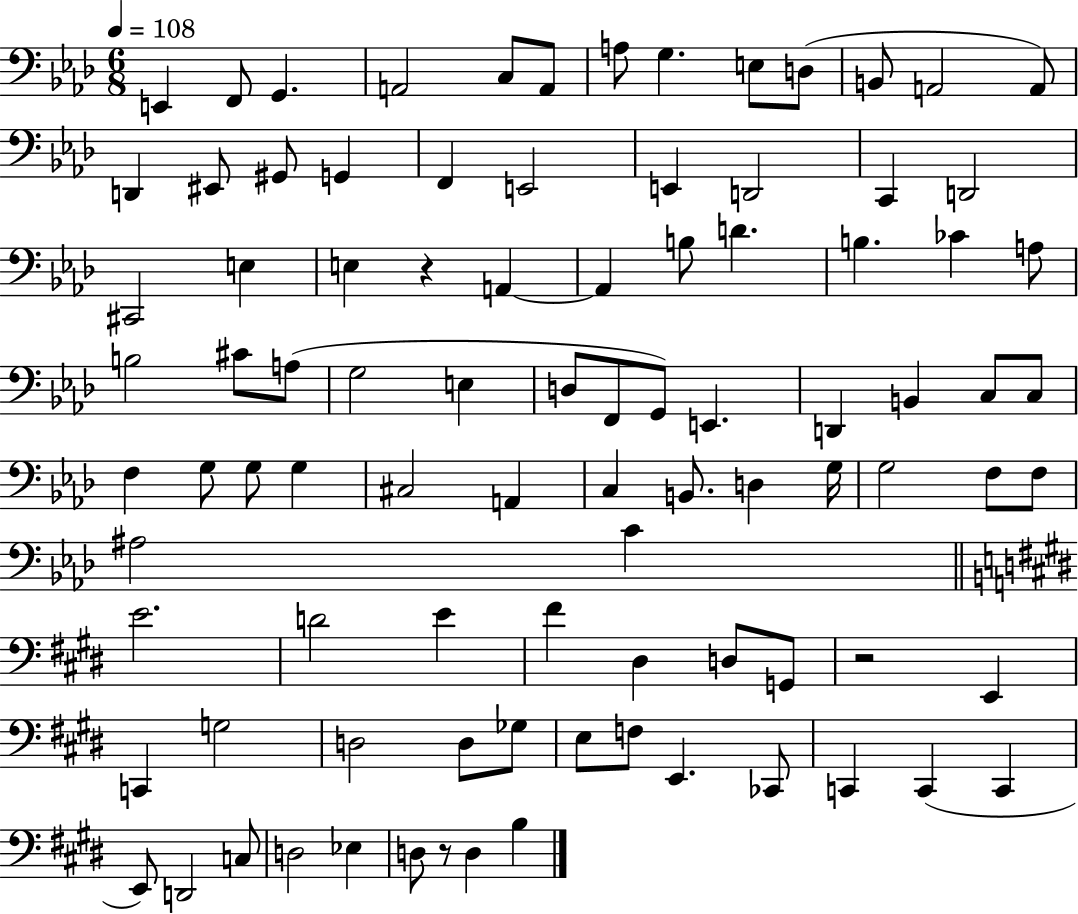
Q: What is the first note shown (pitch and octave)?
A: E2